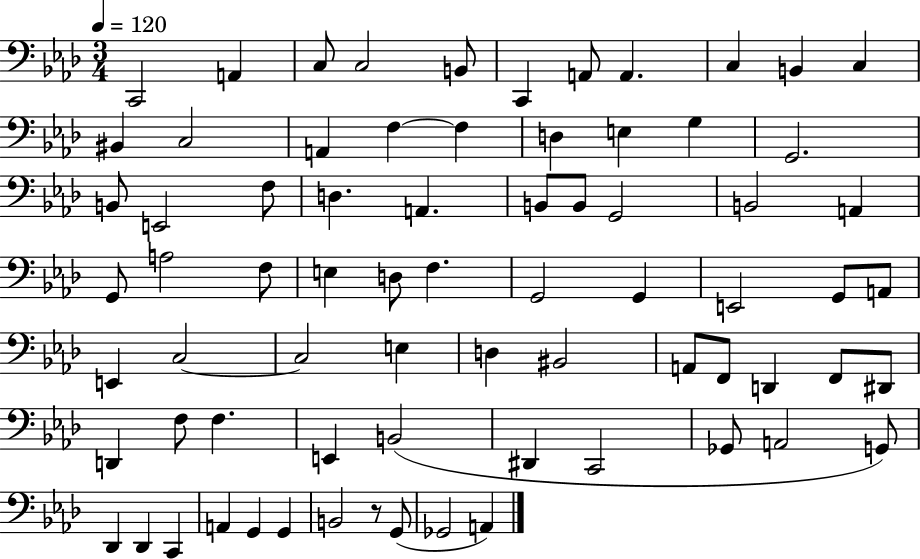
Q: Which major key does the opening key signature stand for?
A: Ab major